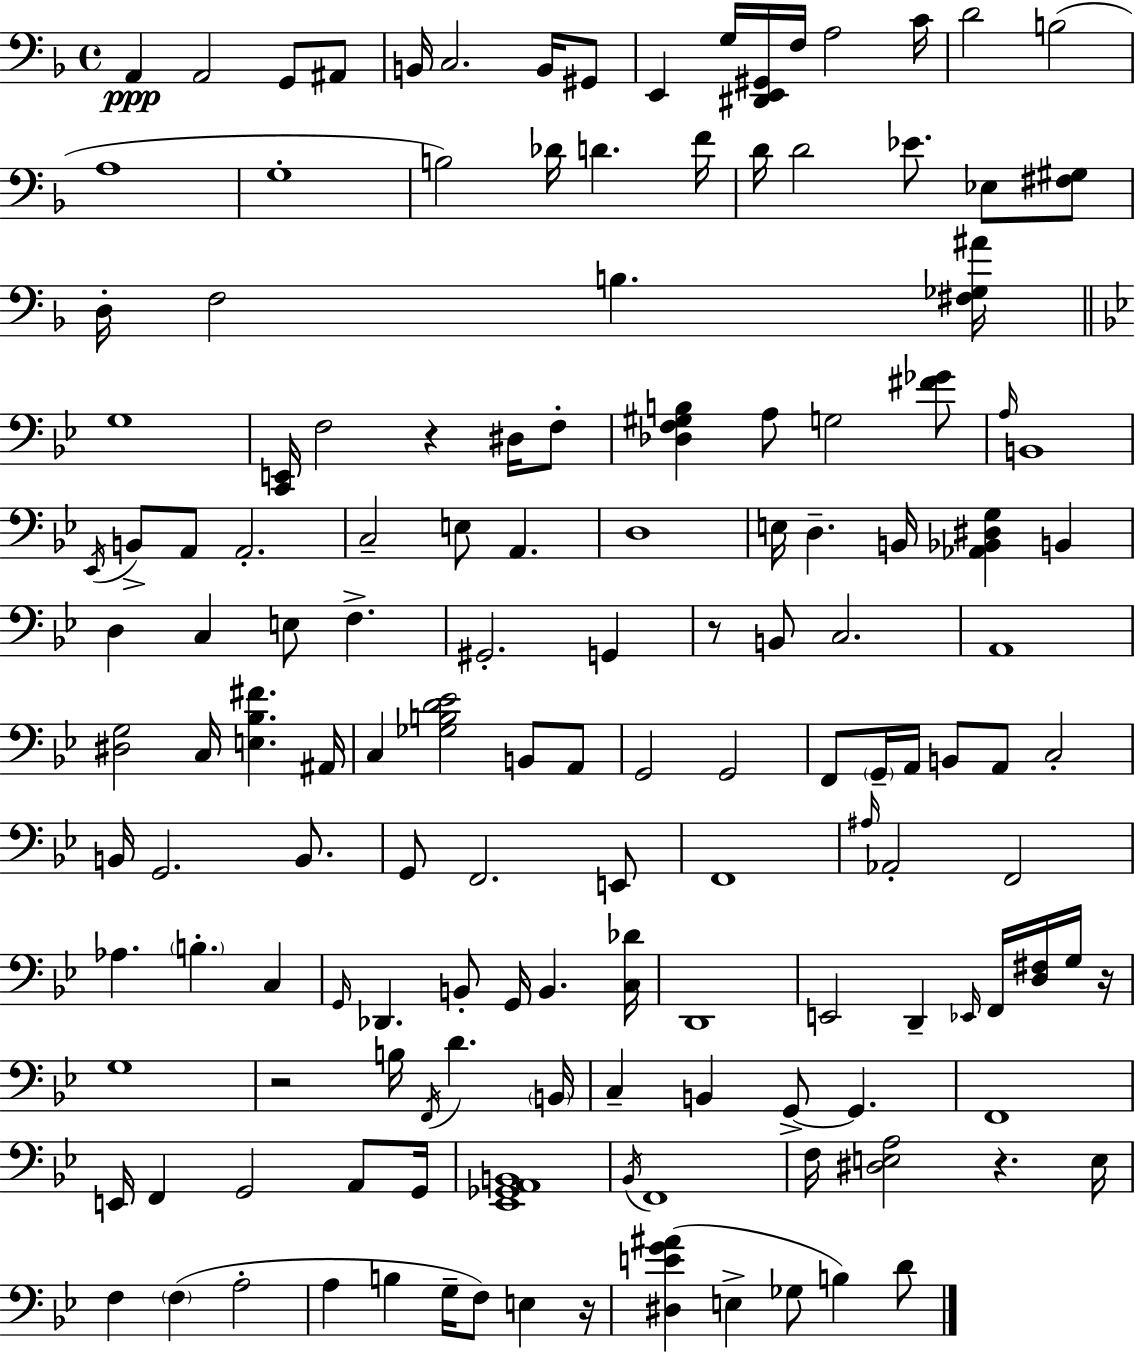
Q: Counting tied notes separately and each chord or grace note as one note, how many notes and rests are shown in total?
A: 146